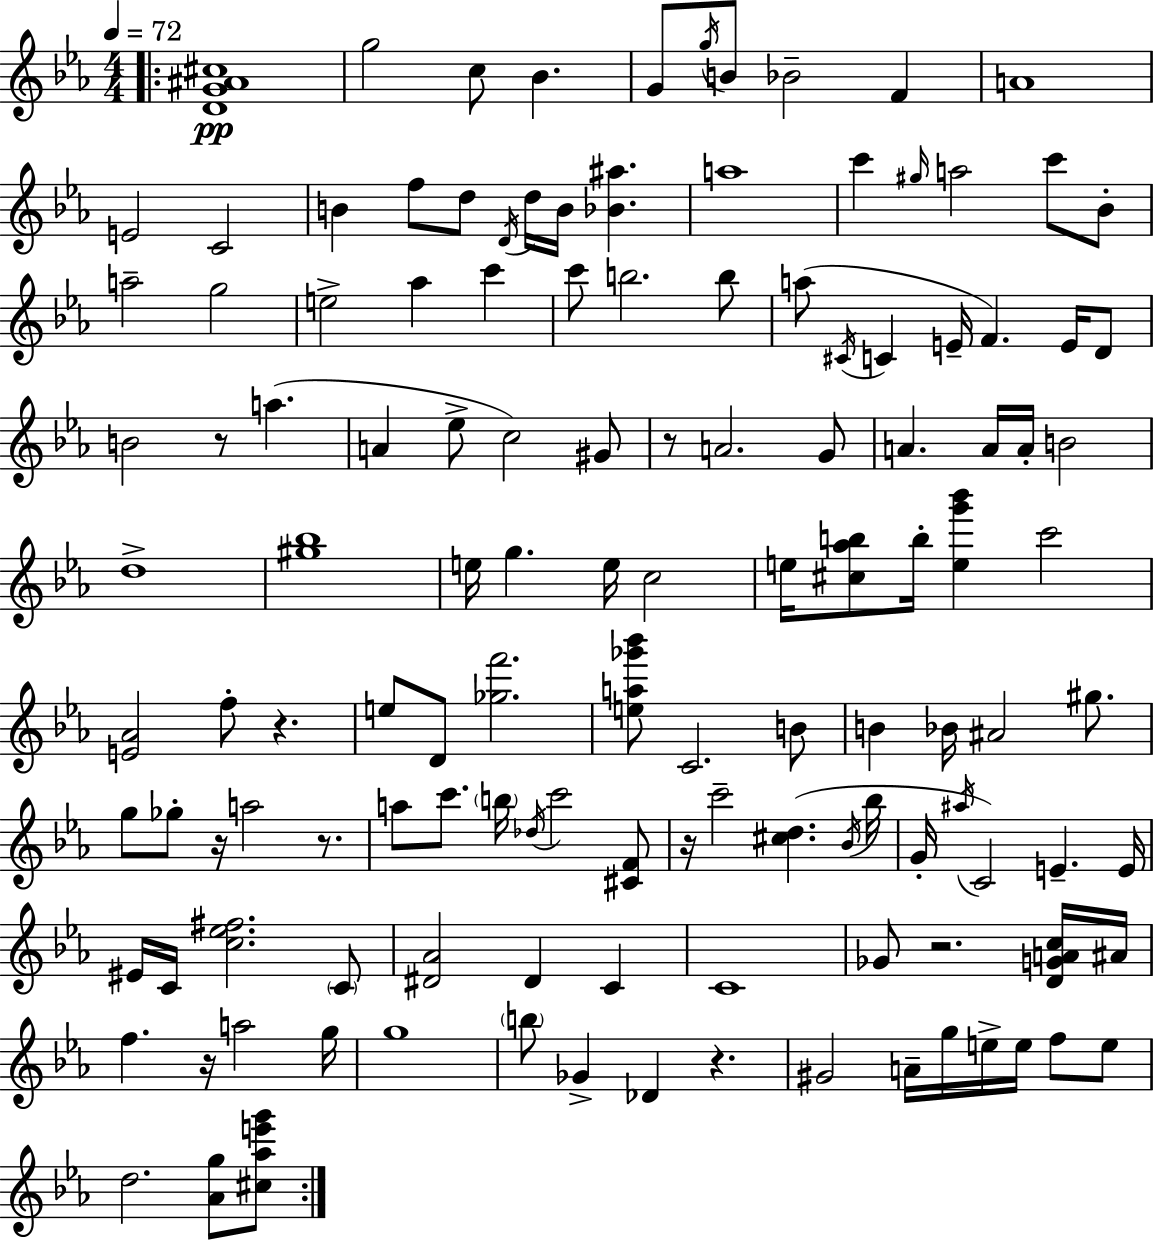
{
  \clef treble
  \numericTimeSignature
  \time 4/4
  \key ees \major
  \tempo 4 = 72
  \repeat volta 2 { \bar ".|:" <d' g' ais' cis''>1\pp | g''2 c''8 bes'4. | g'8 \acciaccatura { g''16 } b'8 bes'2-- f'4 | a'1 | \break e'2 c'2 | b'4 f''8 d''8 \acciaccatura { d'16 } d''16 b'16 <bes' ais''>4. | a''1 | c'''4 \grace { gis''16 } a''2 c'''8 bes'8-. | \break a''2-- g''2 | e''2-> aes''4 c'''4 | c'''8 b''2. b''8 | a''8( \acciaccatura { cis'16 } c'4 e'16-- f'4.) e'16 d'8 | \break b'2 r8 a''4.( | a'4 ees''8-> c''2) gis'8 | r8 a'2. g'8 | a'4. a'16 a'16-. b'2 | \break d''1-> | <gis'' bes''>1 | e''16 g''4. e''16 c''2 | e''16 <cis'' aes'' b''>8 b''16-. <e'' g''' bes'''>4 c'''2 | \break <e' aes'>2 f''8-. r4. | e''8 d'8 <ges'' f'''>2. | <e'' a'' ges''' bes'''>8 c'2. b'8 | b'4 bes'16 ais'2 gis''8. | \break g''8 ges''8-. r16 a''2 r8. | a''8 c'''8. \parenthesize b''16 \acciaccatura { des''16 } c'''2 <cis' f'>8 | r16 c'''2-- <cis'' d''>4.( \acciaccatura { bes'16 } bes''16 | g'16-. \acciaccatura { ais''16 } c'2) e'4.-- e'16 | \break eis'16 c'16 <c'' ees'' fis''>2. \parenthesize c'8 | <dis' aes'>2 dis'4 c'4 | c'1 | ges'8 r2. <d' g' a' c''>16 ais'16 | \break f''4. r16 a''2 g''16 | g''1 | \parenthesize b''8 ges'4-> des'4 r4. | gis'2 a'16-- g''16 e''16-> e''16 f''8 e''8 | \break d''2. <aes' g''>8 <cis'' aes'' e''' g'''>8 | }
}